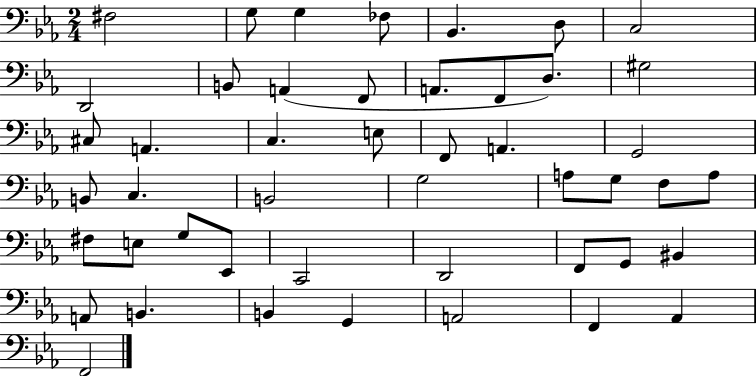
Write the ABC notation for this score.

X:1
T:
M:2/4
L:1/8
K:Eb clef=bass
^F,4 | G, G,2 _F, | B,,3 D, | C,4 |
D,,4 | =B,, (=A,,2 F,, | =A,,3/2 F,, D,3/2) | ^G,4 |
^C, =A,,3 | C,3 =E, | F,, =A,,3 | G,,4 |
=B,, C,3 | =B,,4 | G,4 | =A, G, F, =A, |
^F, =E, G, _E,, | C,,4 | D,,4 | F,, G,, ^B,,2 |
=A,, =B,,3 | =B,,2 G,,2 | =A,,4 | F,,2 A,,2 |
F,,4 |]